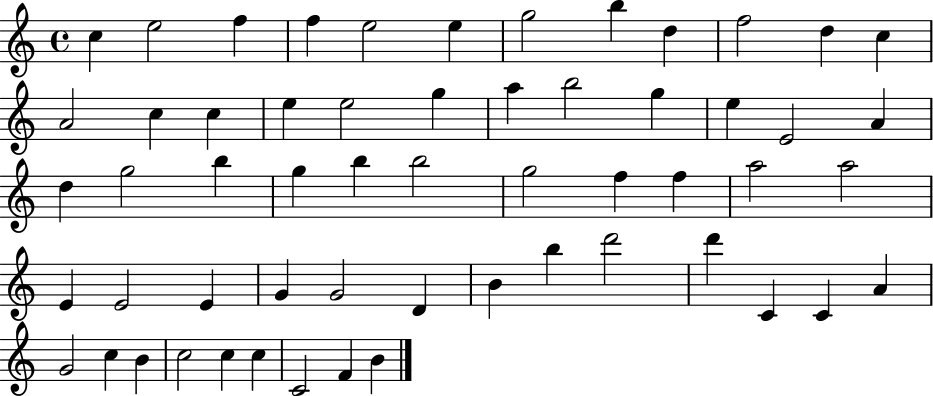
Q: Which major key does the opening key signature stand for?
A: C major